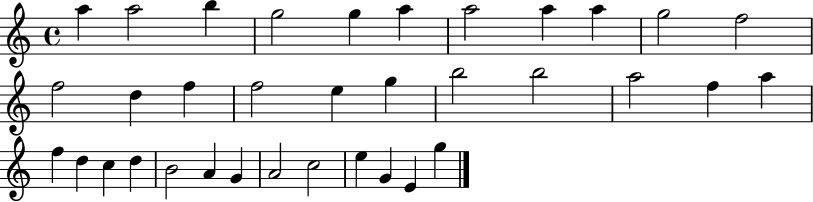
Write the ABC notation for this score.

X:1
T:
M:C
L:1/8
K:C
a2 a4 b2 | g4 g2 a2 | a4 a2 a2 | g4 f4 |
f4 d2 f2 | f4 e2 g2 | b4 b4 | a4 f2 a2 |
f2 d2 c2 d2 | B4 A2 G2 | A4 c4 | e2 G2 E2 g2 |]